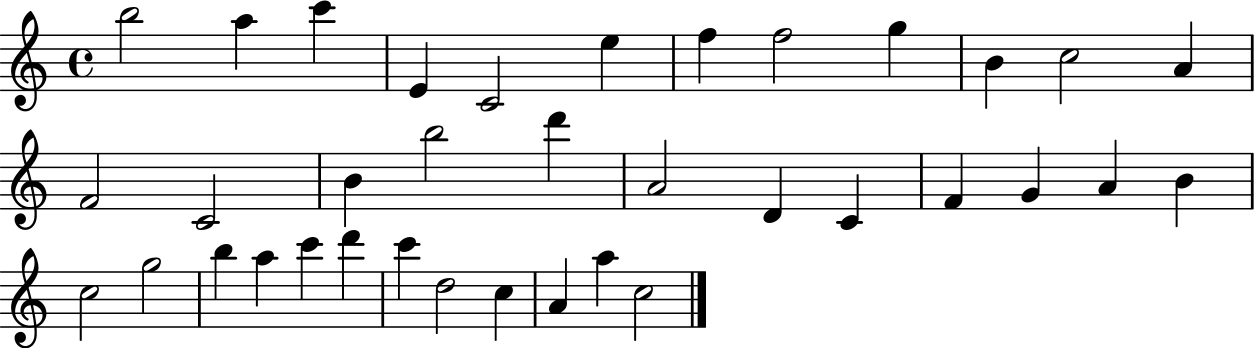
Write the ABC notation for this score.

X:1
T:
M:C
L:1/8
K:C
b4 a2 c'2 | E2 C4 e2 | f2 f4 g2 | B2 c4 A2 |
F4 C4 | B2 b4 d'2 | A4 D2 C2 | F2 G2 A2 B2 |
c4 g4 | b2 a2 c'2 d'2 | c'2 d4 c2 | A2 a2 c4 |]